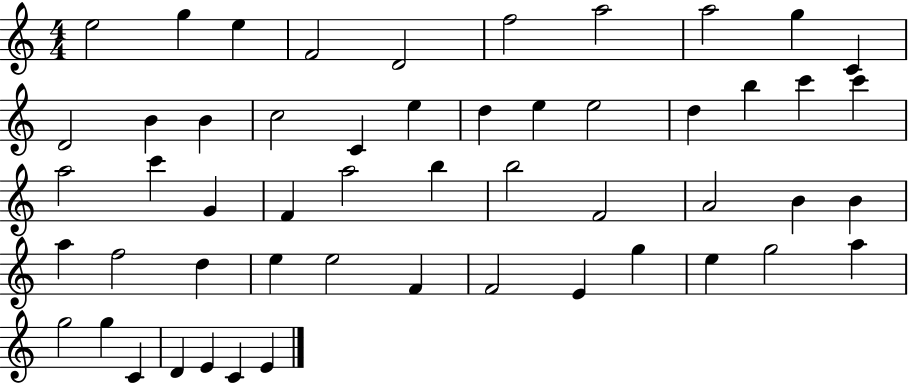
{
  \clef treble
  \numericTimeSignature
  \time 4/4
  \key c \major
  e''2 g''4 e''4 | f'2 d'2 | f''2 a''2 | a''2 g''4 c'4 | \break d'2 b'4 b'4 | c''2 c'4 e''4 | d''4 e''4 e''2 | d''4 b''4 c'''4 c'''4 | \break a''2 c'''4 g'4 | f'4 a''2 b''4 | b''2 f'2 | a'2 b'4 b'4 | \break a''4 f''2 d''4 | e''4 e''2 f'4 | f'2 e'4 g''4 | e''4 g''2 a''4 | \break g''2 g''4 c'4 | d'4 e'4 c'4 e'4 | \bar "|."
}